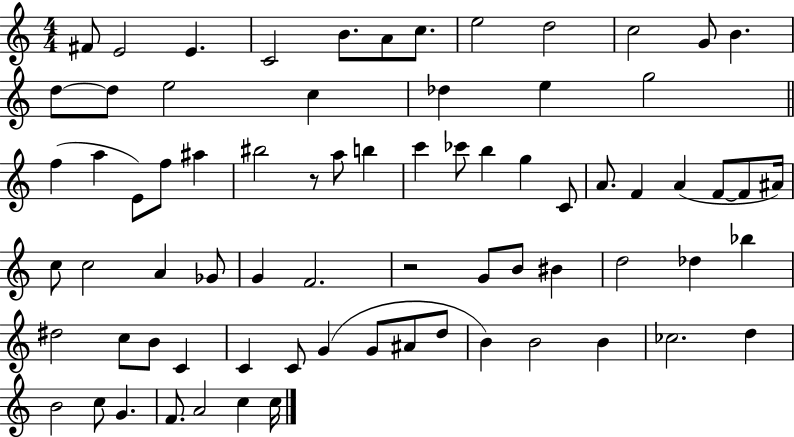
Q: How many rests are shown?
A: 2